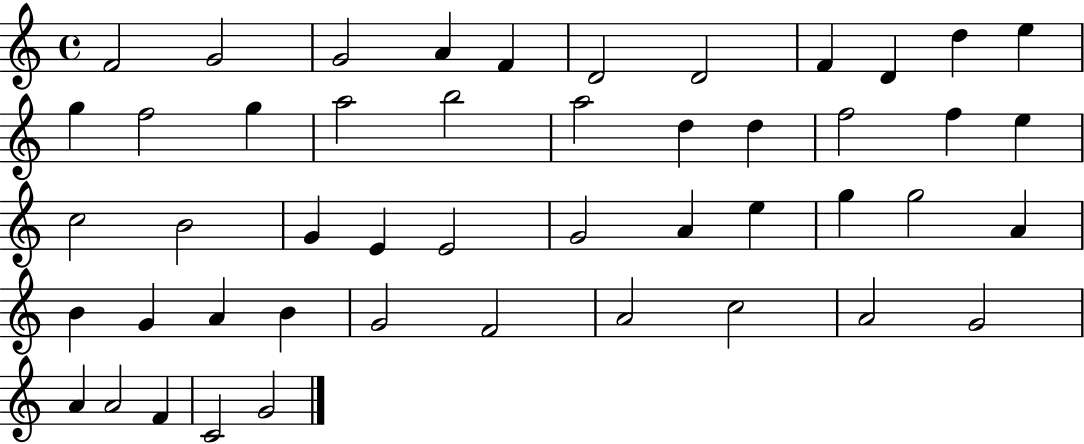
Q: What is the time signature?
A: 4/4